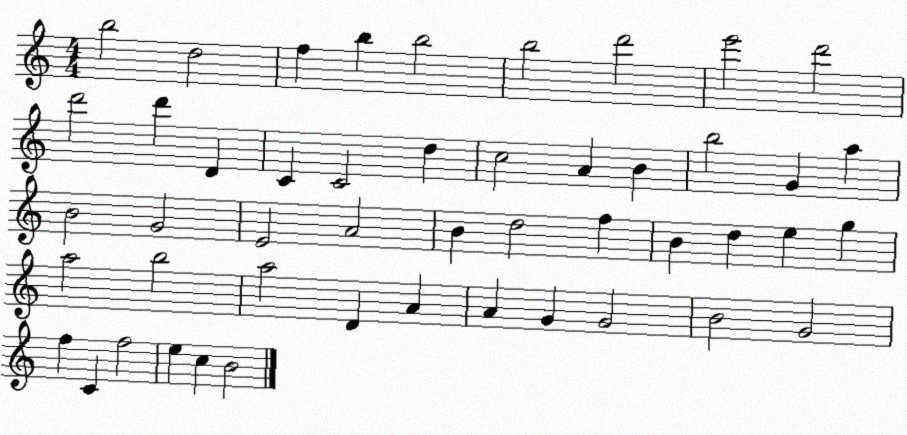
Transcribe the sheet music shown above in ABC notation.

X:1
T:
M:4/4
L:1/8
K:C
b4 d4 | f2 b2 b4 | b4 d'4 | e'4 d'4 |
d'4 d'2 D2 | C2 C4 d2 | c4 A2 B2 | b4 G2 a2 |
B4 G4 | E4 A4 | B2 d4 f2 | B2 d2 e2 g2 |
a4 b4 | a4 D2 A2 | A2 G2 G4 | B4 G4 |
f2 C2 f4 | e2 c2 B4 |]